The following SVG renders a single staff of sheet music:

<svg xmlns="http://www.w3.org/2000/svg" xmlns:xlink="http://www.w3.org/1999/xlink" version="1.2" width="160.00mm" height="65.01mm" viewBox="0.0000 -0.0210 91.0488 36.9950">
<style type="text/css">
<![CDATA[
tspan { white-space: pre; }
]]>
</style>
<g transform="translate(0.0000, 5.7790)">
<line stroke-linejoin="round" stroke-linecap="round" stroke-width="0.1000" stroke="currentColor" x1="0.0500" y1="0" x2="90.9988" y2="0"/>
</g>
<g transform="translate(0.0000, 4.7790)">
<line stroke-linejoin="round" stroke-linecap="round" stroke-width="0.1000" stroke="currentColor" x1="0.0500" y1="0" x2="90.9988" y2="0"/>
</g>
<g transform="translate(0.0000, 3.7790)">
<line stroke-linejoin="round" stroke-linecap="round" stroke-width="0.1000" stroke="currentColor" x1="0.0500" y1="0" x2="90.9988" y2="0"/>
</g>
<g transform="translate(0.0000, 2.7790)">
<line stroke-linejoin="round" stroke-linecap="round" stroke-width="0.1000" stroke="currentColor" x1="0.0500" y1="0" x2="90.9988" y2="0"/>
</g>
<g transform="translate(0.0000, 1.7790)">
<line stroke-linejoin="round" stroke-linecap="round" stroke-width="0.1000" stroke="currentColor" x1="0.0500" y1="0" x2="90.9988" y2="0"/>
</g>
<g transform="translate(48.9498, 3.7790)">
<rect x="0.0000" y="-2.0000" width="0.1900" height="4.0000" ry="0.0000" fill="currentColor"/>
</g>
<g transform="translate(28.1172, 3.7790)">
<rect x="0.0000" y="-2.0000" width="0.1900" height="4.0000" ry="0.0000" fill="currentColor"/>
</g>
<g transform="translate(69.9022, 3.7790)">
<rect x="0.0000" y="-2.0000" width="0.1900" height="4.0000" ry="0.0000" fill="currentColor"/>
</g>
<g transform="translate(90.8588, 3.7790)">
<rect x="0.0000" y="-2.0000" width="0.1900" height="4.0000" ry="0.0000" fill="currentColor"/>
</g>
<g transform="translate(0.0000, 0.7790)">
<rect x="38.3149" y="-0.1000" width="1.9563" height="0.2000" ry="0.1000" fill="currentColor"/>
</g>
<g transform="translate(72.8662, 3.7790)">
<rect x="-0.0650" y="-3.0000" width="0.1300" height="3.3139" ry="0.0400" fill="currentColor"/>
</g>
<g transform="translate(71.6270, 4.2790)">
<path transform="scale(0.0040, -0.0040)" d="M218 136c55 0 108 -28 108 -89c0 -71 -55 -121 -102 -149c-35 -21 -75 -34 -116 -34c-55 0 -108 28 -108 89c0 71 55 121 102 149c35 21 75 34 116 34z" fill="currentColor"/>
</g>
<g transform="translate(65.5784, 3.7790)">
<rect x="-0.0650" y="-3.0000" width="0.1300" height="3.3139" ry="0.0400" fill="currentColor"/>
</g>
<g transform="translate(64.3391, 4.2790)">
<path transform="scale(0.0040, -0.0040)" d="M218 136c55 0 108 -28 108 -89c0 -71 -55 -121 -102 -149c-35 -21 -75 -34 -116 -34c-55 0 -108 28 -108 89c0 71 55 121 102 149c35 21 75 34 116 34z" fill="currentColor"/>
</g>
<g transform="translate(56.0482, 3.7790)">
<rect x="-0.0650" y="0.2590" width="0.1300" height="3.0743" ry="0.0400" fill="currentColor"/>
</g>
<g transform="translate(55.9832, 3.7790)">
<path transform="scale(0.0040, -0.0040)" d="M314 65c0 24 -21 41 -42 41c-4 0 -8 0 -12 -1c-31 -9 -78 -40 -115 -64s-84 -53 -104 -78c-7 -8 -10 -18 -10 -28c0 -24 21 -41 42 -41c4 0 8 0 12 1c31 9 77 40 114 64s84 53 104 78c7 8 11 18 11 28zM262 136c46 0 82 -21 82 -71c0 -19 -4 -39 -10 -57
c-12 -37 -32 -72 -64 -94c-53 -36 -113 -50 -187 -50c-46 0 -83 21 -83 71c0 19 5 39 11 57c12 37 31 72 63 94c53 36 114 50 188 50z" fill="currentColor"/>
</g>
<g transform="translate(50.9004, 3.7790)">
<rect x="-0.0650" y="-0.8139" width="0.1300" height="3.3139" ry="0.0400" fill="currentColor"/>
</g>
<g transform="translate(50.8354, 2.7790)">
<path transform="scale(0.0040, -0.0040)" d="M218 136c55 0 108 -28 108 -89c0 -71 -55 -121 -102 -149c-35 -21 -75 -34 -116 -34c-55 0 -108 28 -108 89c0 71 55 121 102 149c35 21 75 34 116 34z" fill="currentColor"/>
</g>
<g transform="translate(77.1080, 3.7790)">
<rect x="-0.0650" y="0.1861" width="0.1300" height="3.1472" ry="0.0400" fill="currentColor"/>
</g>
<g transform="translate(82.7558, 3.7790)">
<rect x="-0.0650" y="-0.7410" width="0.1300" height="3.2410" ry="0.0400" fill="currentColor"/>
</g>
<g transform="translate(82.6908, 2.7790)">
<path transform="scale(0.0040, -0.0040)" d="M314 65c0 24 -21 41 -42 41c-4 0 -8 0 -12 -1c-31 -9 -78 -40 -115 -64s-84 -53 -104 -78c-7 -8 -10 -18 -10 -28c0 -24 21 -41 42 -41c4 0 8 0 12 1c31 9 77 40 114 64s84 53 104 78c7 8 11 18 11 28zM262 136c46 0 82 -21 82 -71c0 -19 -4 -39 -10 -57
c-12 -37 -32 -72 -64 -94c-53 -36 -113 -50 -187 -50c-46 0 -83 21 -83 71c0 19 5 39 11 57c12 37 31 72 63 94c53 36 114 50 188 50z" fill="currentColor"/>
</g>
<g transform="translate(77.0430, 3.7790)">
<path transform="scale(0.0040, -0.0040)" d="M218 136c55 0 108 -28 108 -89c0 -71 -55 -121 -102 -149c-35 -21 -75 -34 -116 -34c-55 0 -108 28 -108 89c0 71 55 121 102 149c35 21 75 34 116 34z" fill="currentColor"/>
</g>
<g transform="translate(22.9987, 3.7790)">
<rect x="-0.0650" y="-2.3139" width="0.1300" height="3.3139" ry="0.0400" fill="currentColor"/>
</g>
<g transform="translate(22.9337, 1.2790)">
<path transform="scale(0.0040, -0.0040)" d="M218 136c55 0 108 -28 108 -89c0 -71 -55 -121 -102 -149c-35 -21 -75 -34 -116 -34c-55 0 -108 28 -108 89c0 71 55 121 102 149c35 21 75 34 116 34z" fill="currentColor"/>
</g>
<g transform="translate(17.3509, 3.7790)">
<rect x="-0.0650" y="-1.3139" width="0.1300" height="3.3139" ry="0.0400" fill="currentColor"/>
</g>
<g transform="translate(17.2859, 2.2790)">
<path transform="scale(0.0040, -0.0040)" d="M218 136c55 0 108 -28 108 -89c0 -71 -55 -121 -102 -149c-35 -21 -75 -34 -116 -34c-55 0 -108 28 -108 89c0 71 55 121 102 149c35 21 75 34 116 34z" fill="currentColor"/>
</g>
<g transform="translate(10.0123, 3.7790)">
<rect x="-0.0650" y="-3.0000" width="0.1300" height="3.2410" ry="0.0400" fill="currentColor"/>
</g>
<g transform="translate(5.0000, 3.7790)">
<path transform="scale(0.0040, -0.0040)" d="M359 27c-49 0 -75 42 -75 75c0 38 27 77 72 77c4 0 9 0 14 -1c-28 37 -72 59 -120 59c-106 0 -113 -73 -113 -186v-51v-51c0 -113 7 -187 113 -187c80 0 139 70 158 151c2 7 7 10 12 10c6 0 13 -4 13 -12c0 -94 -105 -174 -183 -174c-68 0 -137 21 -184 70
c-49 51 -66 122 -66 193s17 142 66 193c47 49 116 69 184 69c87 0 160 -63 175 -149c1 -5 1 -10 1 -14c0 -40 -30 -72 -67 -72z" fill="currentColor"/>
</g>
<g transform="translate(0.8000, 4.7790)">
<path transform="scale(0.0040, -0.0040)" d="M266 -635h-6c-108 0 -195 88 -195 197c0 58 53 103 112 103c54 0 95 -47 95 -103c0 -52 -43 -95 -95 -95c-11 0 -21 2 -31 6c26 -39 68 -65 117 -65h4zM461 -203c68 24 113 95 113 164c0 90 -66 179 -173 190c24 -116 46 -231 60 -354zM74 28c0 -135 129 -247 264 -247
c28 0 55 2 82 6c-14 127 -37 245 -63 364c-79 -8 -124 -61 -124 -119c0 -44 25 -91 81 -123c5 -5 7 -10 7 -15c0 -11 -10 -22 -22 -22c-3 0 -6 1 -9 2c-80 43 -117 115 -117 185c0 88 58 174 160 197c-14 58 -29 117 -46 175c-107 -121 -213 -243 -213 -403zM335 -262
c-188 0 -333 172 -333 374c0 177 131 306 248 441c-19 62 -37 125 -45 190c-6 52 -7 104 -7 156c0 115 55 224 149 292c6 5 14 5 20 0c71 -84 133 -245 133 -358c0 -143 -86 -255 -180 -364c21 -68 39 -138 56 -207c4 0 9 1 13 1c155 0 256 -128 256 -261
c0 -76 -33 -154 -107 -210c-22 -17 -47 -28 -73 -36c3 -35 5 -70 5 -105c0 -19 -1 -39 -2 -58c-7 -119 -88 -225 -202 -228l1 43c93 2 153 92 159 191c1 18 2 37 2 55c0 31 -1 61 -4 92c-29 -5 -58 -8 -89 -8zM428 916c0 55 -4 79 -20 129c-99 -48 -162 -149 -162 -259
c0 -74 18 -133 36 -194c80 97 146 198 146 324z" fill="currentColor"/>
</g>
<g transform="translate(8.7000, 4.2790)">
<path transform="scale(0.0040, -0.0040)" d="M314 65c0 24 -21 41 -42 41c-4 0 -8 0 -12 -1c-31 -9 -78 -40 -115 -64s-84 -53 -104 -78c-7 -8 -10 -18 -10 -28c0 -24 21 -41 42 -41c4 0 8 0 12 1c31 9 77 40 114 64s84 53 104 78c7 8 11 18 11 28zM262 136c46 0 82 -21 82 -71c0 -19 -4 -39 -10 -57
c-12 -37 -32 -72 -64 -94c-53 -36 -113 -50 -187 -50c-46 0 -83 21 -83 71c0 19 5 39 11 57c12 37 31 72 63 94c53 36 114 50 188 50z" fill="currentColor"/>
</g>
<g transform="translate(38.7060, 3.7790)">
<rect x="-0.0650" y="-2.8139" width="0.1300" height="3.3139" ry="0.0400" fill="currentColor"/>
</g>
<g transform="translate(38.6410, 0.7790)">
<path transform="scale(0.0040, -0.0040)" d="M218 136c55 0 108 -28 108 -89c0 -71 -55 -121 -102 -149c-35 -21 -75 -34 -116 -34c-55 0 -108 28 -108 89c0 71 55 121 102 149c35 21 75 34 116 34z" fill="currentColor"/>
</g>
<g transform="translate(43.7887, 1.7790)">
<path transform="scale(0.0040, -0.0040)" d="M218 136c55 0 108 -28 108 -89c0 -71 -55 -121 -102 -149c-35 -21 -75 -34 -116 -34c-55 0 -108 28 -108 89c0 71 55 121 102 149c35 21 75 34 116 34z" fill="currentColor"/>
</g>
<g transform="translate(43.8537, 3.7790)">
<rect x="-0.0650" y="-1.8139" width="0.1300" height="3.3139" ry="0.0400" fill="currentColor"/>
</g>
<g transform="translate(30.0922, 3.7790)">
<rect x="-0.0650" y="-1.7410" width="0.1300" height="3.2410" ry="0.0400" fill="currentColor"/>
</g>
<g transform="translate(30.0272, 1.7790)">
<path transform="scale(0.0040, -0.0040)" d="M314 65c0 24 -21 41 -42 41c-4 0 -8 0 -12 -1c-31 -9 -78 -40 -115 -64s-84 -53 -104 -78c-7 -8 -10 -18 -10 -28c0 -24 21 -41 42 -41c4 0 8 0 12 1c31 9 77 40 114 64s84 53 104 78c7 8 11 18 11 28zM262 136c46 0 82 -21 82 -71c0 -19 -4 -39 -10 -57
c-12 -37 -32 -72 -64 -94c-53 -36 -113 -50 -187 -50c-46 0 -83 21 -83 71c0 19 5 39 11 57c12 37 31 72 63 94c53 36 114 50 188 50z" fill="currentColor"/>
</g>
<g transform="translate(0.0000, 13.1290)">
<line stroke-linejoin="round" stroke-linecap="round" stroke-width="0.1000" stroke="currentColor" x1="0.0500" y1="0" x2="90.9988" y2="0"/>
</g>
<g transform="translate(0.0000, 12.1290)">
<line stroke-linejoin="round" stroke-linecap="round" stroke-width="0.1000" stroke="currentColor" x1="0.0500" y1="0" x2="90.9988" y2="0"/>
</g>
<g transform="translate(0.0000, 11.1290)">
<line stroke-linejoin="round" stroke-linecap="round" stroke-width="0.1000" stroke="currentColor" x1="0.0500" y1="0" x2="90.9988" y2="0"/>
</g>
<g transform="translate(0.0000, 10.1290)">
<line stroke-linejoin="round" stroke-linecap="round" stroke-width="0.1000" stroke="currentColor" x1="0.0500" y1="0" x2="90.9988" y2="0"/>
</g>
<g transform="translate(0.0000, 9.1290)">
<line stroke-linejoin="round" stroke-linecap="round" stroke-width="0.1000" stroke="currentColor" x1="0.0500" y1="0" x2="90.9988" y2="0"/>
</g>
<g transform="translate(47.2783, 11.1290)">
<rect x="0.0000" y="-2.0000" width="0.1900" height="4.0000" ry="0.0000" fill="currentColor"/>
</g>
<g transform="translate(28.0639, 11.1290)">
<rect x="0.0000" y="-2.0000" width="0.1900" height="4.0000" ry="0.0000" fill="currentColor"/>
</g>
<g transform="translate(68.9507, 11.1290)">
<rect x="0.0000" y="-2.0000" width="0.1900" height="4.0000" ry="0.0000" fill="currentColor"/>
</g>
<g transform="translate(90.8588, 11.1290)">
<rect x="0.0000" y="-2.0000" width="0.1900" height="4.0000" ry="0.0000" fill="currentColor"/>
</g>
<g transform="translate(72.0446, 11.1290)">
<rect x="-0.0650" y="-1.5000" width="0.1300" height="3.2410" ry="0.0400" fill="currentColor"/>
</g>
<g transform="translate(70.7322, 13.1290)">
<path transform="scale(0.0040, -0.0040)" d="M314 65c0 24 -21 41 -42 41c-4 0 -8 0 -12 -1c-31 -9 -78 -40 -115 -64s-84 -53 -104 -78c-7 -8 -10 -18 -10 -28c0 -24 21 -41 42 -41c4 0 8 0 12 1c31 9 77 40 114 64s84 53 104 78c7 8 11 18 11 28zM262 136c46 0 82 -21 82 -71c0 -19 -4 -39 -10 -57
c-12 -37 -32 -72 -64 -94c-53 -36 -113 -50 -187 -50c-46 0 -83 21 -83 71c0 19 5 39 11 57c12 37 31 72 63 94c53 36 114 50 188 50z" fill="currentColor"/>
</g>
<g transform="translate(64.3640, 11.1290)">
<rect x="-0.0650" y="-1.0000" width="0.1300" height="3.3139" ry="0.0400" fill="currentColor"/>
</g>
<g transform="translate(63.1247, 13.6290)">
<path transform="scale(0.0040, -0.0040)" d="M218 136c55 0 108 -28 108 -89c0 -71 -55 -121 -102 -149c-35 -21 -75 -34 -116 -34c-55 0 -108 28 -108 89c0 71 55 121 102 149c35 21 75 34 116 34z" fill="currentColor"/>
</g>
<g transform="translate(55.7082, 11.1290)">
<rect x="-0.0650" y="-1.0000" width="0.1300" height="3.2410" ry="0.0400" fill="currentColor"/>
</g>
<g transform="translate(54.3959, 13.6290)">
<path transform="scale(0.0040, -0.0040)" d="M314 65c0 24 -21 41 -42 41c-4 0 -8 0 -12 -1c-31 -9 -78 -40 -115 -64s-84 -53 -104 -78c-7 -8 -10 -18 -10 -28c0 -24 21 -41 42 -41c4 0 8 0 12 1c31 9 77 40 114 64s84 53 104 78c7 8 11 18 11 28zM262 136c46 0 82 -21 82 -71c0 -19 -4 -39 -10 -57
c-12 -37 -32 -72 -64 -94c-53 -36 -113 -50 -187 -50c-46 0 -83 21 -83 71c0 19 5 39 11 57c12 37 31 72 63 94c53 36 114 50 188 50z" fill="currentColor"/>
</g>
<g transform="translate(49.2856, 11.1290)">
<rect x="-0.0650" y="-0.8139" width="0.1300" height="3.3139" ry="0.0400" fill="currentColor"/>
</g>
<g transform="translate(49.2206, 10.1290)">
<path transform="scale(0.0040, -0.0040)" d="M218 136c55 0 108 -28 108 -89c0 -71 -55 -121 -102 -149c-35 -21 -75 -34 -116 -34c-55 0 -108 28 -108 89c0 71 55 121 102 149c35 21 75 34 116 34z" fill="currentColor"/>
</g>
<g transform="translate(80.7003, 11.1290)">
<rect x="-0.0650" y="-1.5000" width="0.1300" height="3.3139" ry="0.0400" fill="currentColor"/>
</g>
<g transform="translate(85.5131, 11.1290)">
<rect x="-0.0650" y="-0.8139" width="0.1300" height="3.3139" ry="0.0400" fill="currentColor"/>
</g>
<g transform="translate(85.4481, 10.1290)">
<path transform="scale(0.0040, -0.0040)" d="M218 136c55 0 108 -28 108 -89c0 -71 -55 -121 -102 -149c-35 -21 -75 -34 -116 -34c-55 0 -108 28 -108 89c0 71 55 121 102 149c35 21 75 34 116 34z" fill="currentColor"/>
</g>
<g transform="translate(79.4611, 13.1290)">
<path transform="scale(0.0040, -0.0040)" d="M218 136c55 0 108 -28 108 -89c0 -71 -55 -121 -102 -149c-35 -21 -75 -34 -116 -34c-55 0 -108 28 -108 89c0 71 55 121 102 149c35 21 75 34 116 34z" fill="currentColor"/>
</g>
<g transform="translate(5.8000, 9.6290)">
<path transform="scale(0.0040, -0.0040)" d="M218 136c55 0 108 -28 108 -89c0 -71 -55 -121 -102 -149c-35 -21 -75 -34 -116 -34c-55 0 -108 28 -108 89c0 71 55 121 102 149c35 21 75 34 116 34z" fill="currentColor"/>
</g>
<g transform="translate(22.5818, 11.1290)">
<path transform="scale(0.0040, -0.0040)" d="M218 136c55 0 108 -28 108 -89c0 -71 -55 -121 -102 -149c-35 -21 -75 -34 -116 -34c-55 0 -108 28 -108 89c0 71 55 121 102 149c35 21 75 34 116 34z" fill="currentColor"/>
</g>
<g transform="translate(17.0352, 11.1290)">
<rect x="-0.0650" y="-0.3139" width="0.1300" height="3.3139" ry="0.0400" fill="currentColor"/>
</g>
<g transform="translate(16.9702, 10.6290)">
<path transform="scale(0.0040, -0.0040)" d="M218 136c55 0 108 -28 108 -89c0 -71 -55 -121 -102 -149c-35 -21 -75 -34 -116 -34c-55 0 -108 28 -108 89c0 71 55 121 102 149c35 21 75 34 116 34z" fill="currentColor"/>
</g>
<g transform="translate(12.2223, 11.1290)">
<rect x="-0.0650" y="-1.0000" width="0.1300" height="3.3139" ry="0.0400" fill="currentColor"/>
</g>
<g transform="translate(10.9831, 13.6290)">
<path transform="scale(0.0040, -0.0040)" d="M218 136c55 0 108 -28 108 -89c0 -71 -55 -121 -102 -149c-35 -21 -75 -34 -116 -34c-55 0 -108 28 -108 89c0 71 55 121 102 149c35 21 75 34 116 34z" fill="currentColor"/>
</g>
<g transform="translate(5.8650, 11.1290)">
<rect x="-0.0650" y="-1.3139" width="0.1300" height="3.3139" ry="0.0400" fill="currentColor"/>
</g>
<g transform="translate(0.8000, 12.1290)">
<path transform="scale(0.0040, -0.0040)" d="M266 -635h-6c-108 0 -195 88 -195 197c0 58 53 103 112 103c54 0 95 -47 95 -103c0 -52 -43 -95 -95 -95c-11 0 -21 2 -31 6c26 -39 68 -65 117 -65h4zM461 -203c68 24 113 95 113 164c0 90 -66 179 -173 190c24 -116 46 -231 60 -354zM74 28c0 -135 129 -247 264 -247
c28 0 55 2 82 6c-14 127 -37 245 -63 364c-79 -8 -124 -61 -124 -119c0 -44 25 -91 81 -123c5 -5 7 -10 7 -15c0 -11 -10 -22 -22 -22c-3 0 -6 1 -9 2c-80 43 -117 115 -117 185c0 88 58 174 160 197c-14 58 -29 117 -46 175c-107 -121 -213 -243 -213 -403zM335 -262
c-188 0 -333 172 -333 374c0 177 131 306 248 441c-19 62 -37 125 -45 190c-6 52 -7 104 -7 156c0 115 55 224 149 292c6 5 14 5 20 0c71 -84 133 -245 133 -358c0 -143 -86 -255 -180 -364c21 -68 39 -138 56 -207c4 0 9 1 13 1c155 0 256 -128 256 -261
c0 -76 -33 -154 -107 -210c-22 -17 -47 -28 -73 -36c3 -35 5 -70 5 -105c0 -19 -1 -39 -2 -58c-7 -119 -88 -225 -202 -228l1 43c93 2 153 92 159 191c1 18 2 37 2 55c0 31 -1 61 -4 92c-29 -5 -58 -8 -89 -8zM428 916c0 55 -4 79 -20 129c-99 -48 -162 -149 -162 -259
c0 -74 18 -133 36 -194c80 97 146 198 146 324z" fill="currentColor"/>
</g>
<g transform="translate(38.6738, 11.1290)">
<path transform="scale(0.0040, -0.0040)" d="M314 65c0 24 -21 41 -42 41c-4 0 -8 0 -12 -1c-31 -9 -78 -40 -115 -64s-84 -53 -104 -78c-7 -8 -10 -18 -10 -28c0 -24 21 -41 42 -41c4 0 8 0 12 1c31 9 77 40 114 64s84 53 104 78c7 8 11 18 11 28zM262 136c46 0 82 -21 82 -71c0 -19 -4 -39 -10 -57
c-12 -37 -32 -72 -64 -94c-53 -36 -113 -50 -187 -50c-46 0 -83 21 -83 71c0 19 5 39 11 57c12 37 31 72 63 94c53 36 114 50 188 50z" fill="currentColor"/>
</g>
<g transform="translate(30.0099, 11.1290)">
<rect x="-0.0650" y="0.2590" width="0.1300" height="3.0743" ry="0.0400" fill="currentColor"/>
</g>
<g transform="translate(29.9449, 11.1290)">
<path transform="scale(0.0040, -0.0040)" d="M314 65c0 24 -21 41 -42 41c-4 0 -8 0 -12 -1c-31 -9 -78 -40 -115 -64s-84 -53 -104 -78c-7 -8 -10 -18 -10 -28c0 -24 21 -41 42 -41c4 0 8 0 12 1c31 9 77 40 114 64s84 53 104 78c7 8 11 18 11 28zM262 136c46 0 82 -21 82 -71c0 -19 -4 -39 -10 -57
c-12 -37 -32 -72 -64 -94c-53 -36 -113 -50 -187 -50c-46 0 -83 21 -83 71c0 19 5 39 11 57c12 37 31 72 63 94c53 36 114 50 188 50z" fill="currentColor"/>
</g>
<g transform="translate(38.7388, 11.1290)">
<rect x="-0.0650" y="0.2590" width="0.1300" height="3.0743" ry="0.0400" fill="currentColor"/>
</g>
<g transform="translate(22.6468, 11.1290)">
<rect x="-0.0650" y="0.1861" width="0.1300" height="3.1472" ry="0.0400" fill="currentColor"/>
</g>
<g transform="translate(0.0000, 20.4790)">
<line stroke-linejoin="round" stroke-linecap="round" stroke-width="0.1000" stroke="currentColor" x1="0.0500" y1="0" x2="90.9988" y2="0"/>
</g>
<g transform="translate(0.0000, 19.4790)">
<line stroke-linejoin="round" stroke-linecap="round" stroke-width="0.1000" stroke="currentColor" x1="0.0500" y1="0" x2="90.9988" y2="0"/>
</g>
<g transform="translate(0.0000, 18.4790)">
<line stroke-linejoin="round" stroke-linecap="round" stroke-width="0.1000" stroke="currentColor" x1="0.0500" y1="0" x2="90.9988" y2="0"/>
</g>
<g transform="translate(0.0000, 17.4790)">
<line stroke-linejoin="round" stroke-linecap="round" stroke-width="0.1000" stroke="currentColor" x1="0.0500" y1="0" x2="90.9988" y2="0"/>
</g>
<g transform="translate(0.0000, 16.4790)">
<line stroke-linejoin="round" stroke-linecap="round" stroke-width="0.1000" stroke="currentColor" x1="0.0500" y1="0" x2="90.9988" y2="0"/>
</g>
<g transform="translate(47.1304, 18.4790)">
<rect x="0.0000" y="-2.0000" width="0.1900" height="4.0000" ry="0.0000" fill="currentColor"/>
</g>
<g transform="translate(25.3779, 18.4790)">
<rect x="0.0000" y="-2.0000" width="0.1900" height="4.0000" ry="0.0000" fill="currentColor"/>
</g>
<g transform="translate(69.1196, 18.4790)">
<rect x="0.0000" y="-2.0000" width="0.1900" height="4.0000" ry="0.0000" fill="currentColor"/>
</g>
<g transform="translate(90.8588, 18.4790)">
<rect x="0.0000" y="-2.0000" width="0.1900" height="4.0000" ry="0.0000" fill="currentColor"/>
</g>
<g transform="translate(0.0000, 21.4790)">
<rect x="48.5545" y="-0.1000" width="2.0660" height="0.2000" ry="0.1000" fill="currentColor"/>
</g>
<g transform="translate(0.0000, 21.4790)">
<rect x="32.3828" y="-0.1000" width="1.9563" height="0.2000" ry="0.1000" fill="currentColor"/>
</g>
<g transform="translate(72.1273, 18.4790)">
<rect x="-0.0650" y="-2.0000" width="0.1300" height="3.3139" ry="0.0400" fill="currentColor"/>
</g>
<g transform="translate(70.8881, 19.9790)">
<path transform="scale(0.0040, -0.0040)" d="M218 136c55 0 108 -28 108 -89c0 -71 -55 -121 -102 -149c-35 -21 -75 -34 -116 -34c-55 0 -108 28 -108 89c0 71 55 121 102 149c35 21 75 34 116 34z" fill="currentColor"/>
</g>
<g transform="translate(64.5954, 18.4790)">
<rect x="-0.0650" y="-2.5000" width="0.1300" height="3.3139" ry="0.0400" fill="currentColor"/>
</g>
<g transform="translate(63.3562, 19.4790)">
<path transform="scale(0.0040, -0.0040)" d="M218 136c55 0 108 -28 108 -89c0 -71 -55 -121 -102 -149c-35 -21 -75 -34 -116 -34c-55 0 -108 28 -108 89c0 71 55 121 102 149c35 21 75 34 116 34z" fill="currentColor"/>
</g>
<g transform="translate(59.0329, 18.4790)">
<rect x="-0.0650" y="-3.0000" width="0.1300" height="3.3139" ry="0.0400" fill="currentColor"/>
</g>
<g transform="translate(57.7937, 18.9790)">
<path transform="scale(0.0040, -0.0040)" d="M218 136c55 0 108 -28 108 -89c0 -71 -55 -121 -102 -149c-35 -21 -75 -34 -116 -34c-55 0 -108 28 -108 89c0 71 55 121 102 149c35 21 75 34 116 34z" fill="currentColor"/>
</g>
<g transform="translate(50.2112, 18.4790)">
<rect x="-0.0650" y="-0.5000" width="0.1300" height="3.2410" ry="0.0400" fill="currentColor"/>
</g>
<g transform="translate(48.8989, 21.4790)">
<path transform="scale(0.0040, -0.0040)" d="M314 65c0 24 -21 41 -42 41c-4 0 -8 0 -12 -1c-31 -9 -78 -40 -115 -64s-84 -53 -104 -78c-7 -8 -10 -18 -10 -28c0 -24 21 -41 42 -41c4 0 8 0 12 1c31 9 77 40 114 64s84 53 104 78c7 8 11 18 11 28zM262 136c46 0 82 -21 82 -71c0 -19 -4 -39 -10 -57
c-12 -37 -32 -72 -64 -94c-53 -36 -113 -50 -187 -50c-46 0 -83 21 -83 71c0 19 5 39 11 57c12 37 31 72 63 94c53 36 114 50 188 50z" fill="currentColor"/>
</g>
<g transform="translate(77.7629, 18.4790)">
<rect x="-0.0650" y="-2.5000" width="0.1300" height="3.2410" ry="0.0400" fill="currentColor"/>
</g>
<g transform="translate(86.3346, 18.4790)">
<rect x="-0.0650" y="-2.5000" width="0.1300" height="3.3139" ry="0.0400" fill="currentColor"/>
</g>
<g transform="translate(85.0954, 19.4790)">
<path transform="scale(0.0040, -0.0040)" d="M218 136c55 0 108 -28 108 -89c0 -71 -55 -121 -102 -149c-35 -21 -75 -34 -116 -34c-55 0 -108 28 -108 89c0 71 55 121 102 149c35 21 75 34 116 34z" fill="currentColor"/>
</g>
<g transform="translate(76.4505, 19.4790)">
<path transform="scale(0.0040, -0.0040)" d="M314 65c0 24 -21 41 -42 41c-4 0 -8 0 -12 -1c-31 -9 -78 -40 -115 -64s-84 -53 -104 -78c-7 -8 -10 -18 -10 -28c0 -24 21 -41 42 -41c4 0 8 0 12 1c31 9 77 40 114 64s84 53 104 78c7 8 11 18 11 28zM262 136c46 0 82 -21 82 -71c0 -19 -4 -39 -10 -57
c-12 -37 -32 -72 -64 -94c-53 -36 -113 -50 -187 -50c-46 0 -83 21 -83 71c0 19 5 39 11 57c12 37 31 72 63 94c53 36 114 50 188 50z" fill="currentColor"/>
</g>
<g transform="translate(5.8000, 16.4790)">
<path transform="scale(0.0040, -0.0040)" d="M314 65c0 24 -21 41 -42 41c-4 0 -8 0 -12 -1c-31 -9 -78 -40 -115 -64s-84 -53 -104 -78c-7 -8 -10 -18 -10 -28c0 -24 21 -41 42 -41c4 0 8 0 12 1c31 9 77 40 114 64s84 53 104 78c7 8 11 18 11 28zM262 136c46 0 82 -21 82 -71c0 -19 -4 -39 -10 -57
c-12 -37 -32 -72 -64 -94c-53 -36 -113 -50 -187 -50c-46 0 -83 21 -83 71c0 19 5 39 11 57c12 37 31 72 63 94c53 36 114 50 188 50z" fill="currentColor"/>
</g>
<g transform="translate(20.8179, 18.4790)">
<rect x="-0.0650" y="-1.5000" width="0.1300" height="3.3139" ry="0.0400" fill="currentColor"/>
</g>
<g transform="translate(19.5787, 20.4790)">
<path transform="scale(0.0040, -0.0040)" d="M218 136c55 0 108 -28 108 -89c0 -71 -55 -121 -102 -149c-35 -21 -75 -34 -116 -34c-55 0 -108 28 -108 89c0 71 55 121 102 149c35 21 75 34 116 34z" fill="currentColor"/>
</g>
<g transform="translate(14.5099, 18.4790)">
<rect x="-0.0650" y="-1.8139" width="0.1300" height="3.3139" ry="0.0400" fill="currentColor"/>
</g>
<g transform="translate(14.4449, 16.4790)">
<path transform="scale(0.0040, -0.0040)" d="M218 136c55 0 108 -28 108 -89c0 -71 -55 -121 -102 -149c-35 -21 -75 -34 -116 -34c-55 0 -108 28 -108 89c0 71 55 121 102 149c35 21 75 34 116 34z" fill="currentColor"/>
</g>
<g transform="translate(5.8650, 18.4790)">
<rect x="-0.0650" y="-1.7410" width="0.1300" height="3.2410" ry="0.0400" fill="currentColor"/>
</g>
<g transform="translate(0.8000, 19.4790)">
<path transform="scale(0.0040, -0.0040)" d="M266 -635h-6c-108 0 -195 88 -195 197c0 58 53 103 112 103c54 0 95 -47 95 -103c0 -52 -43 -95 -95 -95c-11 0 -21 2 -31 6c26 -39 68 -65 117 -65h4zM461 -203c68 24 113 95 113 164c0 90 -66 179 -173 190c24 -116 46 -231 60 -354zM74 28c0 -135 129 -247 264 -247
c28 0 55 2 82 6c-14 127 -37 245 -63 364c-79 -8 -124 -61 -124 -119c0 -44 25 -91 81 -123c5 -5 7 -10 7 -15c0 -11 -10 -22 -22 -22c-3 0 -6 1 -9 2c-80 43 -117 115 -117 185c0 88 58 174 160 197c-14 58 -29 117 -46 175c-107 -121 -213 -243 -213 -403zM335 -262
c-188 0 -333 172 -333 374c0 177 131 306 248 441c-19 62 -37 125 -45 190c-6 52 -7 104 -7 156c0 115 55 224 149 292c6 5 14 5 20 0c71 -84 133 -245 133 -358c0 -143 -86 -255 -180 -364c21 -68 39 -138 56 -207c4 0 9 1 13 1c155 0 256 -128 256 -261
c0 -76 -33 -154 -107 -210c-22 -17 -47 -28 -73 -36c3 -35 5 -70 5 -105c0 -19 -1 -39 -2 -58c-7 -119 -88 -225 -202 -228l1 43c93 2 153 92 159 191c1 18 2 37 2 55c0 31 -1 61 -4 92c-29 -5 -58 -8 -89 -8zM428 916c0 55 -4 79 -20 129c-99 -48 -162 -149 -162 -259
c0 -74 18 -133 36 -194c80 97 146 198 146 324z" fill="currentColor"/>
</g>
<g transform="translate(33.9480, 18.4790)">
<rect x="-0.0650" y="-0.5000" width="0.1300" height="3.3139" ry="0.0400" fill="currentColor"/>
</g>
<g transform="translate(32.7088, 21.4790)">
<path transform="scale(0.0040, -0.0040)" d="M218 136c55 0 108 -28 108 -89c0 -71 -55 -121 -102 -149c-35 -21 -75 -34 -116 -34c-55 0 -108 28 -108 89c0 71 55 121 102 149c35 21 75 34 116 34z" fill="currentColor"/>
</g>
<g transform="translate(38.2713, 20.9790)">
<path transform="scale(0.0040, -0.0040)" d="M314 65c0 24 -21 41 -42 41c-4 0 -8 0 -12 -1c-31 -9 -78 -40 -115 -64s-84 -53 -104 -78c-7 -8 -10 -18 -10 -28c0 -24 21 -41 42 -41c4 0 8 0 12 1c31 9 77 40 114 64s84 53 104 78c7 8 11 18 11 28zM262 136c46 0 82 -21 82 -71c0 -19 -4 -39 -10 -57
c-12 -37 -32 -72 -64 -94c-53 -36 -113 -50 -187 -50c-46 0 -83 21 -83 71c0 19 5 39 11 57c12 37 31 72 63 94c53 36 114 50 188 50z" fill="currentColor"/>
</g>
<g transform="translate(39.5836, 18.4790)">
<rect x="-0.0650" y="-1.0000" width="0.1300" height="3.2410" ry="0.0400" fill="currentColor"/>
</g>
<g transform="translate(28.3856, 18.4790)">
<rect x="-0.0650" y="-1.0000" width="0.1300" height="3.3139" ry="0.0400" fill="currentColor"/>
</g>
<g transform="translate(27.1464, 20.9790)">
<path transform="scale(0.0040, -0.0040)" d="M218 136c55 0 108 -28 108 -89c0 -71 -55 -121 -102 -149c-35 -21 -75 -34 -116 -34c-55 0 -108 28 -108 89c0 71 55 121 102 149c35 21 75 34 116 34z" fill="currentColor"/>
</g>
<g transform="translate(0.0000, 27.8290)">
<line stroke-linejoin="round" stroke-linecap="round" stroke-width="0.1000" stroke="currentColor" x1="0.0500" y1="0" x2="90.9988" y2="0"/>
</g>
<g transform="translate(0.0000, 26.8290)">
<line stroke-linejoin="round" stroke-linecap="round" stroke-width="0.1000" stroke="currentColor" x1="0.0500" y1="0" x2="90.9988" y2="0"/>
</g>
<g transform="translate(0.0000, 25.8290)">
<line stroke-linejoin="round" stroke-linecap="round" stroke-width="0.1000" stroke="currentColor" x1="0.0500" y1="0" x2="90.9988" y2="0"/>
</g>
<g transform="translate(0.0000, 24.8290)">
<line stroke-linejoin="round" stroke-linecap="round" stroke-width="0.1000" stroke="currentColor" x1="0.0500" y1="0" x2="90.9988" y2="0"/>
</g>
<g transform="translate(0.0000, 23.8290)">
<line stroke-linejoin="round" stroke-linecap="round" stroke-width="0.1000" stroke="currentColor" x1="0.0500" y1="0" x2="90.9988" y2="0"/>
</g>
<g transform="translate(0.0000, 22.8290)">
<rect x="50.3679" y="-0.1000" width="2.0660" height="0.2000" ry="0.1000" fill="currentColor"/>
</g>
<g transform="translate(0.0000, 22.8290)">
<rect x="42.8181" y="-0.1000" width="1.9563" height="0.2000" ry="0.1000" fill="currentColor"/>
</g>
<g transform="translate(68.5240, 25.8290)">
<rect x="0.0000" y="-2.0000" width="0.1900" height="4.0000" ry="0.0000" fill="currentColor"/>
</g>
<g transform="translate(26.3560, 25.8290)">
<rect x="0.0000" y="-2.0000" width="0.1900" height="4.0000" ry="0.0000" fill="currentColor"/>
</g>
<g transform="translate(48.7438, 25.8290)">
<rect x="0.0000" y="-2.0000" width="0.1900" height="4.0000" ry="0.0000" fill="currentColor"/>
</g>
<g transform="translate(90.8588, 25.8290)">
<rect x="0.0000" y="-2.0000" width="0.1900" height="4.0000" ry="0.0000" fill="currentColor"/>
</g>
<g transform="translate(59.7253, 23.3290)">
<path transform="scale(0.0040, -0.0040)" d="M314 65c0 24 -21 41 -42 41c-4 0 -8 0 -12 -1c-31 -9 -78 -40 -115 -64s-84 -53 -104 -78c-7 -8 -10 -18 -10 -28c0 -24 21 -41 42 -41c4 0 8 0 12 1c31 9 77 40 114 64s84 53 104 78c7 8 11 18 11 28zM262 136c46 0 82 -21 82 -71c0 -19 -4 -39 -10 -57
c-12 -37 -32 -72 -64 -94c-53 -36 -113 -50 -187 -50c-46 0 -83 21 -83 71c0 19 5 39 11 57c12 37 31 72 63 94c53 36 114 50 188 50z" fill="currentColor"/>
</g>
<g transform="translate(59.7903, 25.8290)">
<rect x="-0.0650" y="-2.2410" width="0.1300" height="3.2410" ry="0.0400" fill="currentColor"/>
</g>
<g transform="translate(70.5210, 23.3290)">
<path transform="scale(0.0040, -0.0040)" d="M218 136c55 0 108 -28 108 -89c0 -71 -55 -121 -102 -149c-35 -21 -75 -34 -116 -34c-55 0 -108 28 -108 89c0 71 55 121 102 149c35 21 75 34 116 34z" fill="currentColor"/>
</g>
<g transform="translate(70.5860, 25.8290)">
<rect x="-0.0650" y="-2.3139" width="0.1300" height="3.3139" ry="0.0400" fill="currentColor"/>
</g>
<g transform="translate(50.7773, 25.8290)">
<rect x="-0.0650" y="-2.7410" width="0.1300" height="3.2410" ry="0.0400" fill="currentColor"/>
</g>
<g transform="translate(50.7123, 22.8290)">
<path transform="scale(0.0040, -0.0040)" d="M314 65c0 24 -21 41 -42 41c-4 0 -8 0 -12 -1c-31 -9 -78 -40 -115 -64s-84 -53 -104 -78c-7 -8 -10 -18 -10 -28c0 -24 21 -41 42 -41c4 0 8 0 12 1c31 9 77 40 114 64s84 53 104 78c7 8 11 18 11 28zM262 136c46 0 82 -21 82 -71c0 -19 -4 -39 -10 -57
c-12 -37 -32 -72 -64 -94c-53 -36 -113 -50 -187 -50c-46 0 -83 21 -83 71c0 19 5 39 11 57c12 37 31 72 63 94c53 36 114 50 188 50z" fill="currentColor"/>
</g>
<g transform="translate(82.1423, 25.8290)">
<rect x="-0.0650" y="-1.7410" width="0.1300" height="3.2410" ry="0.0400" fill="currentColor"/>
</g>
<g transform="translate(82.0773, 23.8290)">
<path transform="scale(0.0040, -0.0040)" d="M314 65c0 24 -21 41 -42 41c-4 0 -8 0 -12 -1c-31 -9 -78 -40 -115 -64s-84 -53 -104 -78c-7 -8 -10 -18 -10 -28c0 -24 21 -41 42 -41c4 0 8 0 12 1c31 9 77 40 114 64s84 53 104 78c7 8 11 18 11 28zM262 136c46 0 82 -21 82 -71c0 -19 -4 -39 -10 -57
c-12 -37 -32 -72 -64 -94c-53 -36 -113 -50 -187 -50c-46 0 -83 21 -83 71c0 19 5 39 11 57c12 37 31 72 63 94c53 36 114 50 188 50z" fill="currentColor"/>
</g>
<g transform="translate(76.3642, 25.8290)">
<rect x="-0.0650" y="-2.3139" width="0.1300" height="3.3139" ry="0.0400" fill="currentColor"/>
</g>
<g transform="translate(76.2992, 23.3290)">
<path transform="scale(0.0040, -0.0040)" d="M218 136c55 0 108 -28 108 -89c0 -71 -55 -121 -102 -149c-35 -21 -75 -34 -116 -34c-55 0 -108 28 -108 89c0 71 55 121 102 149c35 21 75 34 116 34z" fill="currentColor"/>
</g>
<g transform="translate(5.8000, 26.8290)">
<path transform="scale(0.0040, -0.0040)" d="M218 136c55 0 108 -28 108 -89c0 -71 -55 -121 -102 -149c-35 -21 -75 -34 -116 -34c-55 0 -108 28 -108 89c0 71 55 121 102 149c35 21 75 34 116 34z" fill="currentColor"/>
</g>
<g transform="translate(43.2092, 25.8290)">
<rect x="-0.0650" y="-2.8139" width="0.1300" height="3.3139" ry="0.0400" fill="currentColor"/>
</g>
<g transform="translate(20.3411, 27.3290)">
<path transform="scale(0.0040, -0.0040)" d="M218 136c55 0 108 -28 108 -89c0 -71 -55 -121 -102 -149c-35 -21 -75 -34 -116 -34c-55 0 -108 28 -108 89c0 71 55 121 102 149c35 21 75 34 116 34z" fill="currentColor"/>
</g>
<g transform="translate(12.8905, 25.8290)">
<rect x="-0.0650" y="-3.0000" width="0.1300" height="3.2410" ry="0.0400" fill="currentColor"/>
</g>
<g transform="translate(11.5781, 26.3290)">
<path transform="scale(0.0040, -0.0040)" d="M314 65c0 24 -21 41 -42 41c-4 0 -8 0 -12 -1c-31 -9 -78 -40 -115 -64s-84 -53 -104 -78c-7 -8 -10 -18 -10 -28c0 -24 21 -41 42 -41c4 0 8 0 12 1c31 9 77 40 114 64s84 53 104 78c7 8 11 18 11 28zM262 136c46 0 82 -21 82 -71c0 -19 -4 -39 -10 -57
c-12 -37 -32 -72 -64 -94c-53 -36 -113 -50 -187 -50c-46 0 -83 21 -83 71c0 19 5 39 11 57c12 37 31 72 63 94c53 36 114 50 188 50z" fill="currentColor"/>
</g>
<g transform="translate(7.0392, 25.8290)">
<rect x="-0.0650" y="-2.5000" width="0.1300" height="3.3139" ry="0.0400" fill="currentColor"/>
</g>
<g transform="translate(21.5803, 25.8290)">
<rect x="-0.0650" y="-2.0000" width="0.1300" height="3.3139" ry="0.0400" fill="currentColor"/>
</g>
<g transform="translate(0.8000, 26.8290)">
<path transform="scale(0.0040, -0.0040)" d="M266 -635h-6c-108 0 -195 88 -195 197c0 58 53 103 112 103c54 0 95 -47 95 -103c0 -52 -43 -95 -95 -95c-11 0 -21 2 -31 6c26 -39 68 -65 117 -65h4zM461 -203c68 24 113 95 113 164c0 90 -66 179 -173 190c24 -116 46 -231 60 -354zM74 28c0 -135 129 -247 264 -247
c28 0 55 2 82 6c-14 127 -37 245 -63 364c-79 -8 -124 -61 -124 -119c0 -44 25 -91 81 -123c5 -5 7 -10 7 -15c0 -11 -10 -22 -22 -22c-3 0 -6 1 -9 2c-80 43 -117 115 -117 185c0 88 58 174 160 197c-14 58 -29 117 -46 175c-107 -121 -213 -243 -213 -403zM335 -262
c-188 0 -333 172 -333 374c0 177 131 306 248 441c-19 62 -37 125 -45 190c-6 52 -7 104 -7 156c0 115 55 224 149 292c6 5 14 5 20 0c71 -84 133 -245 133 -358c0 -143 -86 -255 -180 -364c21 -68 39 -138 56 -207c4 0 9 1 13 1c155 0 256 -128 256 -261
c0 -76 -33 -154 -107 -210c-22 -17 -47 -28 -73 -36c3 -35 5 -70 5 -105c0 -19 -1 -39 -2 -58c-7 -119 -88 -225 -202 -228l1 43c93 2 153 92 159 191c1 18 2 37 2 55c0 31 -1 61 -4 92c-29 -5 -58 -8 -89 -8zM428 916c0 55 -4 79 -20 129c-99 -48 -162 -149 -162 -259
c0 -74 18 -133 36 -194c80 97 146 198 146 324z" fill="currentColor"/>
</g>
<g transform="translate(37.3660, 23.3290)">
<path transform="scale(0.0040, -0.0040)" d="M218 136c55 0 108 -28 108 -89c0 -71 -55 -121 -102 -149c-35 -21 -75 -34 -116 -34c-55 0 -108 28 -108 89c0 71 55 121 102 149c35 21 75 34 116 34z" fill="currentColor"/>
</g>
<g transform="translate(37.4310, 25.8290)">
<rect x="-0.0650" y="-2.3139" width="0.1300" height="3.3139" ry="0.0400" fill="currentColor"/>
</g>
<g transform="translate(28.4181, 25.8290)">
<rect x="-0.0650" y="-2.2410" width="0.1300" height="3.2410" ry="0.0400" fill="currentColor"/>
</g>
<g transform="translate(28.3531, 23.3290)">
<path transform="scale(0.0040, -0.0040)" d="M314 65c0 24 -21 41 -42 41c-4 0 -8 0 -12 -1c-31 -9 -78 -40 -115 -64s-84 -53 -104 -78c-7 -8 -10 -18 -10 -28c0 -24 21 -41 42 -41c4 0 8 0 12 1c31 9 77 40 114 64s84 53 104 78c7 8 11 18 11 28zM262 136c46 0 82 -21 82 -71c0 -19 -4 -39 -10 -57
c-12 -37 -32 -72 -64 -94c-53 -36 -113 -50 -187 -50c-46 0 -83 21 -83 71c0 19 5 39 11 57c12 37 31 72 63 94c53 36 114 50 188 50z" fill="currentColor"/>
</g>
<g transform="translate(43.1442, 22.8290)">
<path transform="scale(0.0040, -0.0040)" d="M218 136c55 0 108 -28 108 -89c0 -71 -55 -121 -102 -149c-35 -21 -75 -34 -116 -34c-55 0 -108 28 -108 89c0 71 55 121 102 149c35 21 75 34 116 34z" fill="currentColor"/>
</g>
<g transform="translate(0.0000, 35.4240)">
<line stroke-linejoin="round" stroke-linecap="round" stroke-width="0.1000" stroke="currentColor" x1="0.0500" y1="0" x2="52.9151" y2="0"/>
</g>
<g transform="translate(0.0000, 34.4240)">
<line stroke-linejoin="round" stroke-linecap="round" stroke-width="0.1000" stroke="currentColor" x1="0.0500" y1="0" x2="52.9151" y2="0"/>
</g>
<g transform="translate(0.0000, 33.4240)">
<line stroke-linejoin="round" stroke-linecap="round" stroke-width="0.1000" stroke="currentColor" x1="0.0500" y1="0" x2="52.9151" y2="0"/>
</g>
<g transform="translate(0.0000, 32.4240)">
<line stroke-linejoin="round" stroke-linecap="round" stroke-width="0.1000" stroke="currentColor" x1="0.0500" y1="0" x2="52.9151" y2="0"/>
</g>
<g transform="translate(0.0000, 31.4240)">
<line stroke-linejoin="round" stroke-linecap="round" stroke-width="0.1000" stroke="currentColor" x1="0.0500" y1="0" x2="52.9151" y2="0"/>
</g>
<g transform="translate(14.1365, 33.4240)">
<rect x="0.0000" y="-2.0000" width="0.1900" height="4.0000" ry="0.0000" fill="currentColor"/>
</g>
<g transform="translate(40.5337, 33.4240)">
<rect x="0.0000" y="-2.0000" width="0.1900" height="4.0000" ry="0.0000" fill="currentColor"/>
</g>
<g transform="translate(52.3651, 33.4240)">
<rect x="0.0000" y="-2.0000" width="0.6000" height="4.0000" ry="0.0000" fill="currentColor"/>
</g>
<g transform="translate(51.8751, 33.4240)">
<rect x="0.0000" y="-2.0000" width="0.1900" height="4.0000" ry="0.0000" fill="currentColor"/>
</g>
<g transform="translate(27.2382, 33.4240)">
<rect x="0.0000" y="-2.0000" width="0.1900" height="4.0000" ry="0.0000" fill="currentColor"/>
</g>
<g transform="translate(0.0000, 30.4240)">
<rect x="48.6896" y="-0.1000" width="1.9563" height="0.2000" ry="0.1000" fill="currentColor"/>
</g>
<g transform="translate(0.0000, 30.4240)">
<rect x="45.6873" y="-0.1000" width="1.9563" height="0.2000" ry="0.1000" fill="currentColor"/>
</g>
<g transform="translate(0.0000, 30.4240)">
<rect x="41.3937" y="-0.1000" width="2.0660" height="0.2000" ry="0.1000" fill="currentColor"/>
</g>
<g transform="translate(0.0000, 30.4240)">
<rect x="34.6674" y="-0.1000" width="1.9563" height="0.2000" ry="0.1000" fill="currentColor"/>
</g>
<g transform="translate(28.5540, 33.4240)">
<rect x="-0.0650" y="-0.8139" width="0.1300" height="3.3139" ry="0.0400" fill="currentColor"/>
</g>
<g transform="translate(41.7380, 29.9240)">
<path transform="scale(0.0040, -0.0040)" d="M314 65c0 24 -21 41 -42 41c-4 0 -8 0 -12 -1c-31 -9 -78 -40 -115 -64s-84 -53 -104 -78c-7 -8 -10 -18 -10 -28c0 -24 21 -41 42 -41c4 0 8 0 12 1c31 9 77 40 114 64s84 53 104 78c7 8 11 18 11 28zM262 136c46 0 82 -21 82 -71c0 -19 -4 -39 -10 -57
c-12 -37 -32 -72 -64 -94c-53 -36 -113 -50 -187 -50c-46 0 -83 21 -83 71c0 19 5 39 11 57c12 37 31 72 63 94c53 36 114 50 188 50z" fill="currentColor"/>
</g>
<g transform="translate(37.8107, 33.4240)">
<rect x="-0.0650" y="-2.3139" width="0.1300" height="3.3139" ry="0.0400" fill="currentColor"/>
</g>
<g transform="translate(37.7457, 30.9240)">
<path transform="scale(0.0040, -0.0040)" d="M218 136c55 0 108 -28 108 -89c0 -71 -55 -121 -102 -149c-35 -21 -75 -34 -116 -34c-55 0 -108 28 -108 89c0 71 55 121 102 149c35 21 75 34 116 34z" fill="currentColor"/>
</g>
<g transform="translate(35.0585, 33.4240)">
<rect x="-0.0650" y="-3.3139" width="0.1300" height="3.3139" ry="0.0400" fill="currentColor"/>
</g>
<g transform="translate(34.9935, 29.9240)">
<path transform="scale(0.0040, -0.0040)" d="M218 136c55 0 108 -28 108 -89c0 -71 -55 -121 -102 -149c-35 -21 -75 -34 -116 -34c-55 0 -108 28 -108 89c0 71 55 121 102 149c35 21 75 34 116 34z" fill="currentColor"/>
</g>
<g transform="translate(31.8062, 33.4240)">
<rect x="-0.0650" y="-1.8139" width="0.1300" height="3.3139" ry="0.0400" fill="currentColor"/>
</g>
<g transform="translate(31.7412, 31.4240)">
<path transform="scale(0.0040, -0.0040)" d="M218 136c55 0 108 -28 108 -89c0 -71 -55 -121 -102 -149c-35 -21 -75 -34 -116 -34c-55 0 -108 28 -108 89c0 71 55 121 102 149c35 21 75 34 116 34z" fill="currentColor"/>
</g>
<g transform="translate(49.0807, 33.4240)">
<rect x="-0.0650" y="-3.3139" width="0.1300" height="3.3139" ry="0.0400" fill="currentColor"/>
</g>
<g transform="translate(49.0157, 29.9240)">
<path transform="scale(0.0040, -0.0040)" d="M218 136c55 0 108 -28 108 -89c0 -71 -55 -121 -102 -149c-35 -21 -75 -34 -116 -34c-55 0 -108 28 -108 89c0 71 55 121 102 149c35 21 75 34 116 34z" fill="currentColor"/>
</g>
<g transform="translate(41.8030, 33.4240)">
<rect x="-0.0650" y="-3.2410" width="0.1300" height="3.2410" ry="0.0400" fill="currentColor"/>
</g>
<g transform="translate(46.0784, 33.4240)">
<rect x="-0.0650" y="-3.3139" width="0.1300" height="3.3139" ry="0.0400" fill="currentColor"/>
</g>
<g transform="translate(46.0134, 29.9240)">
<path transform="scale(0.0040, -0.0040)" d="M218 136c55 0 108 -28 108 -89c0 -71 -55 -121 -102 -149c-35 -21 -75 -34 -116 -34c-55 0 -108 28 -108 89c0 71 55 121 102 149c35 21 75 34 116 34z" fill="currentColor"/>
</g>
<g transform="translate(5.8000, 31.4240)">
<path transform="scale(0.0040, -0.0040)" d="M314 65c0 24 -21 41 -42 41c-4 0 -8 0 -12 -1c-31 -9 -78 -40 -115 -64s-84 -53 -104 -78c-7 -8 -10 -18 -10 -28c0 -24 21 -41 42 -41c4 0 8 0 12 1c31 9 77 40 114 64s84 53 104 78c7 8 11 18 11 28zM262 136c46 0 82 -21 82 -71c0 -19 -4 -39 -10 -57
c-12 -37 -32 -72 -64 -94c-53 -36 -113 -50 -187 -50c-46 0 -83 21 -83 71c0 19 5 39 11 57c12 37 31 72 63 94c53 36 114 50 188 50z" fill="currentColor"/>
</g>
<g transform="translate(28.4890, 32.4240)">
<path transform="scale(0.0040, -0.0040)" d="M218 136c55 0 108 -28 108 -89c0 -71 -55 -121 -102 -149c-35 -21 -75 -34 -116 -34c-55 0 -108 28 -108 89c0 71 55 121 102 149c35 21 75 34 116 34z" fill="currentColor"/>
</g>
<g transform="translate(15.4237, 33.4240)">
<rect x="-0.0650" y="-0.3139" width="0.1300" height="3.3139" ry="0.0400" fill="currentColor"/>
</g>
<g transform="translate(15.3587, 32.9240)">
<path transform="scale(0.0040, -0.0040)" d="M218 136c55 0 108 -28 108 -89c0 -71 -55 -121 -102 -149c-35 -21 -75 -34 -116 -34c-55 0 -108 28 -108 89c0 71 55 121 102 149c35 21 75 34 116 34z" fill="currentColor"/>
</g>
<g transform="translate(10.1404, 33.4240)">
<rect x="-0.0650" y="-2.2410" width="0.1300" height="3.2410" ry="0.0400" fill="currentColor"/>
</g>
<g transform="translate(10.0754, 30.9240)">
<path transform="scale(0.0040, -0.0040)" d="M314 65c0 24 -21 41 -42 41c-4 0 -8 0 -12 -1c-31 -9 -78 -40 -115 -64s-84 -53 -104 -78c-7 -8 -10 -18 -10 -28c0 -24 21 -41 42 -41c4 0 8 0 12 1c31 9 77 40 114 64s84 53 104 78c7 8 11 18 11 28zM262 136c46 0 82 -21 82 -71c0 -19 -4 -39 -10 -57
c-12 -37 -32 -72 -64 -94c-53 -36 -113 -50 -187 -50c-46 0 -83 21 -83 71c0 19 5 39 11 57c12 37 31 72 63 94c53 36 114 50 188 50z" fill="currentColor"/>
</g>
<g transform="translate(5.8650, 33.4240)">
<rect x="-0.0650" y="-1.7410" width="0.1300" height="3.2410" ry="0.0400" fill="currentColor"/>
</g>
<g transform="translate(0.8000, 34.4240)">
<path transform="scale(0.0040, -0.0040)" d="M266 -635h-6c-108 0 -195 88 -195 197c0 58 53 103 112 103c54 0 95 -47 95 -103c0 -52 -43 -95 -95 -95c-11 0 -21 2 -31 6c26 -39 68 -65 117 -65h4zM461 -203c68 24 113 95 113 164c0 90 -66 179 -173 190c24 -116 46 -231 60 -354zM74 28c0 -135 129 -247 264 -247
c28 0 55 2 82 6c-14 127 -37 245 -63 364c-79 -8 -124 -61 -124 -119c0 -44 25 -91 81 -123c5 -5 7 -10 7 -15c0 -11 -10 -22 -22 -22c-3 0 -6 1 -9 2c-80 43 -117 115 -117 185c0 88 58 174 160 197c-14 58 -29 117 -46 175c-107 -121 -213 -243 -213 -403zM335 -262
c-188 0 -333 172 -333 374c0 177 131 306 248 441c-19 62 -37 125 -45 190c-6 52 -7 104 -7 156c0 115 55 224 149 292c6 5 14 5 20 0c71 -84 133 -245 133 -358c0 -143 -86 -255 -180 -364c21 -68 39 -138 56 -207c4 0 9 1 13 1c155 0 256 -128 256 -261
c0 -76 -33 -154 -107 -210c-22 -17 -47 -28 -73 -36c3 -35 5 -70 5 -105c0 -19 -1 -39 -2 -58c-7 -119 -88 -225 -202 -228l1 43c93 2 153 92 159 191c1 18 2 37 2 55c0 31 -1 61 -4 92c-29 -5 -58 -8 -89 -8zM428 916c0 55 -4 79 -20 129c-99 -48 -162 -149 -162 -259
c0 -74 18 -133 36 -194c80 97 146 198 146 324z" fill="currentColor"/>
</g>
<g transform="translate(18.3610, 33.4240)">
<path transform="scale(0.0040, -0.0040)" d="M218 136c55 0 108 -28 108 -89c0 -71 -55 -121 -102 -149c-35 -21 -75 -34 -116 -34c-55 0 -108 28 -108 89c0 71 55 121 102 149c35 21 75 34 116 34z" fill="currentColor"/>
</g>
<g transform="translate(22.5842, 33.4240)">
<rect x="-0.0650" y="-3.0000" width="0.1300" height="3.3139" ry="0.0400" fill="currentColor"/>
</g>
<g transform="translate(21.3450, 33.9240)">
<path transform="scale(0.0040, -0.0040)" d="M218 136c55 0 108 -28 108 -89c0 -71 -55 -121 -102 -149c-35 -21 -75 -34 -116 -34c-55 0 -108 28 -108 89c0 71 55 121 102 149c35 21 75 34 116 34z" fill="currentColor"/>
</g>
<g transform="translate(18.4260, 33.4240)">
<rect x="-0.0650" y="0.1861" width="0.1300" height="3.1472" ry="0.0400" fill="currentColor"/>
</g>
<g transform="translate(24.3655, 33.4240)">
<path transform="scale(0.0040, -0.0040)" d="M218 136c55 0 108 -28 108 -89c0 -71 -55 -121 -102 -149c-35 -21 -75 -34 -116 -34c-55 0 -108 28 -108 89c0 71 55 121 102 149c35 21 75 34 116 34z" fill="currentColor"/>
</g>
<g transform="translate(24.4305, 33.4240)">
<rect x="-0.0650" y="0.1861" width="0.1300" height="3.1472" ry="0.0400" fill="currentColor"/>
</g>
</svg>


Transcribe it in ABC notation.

X:1
T:
M:C
L:1/8
K:C
A4 e2 g2 | f4 a2 f2 | d2 B4 A2 | A2 B2 d4 |
e2 D2 c2 B2 | B4 B4 | d2 D4 D2 | E4 E2 d2 |
f4 f2 E2 | D2 C2 D4 | C4 A2 G2 | F2 G4 G2 |
G2 A4 F2 | g4 g2 a2 | a4 g4 | g2 g2 f4 |
f4 g4 | c2 B2 A2 B2 | d2 f2 b2 g2 | b4 b2 b2 |]